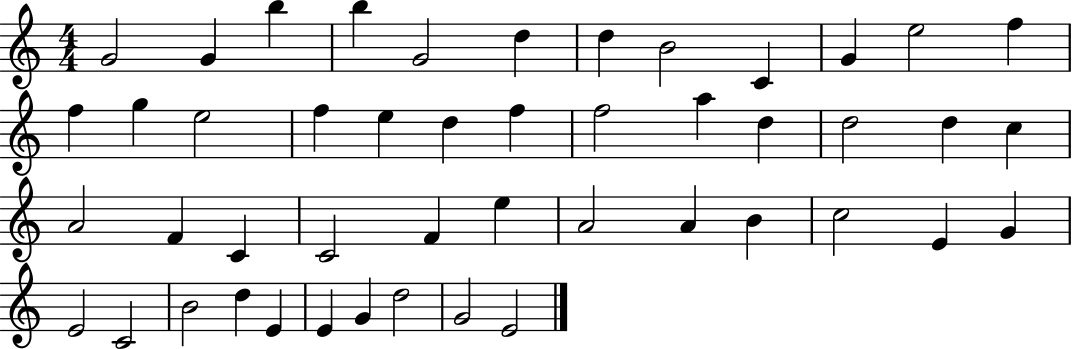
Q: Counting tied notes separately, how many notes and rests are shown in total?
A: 47